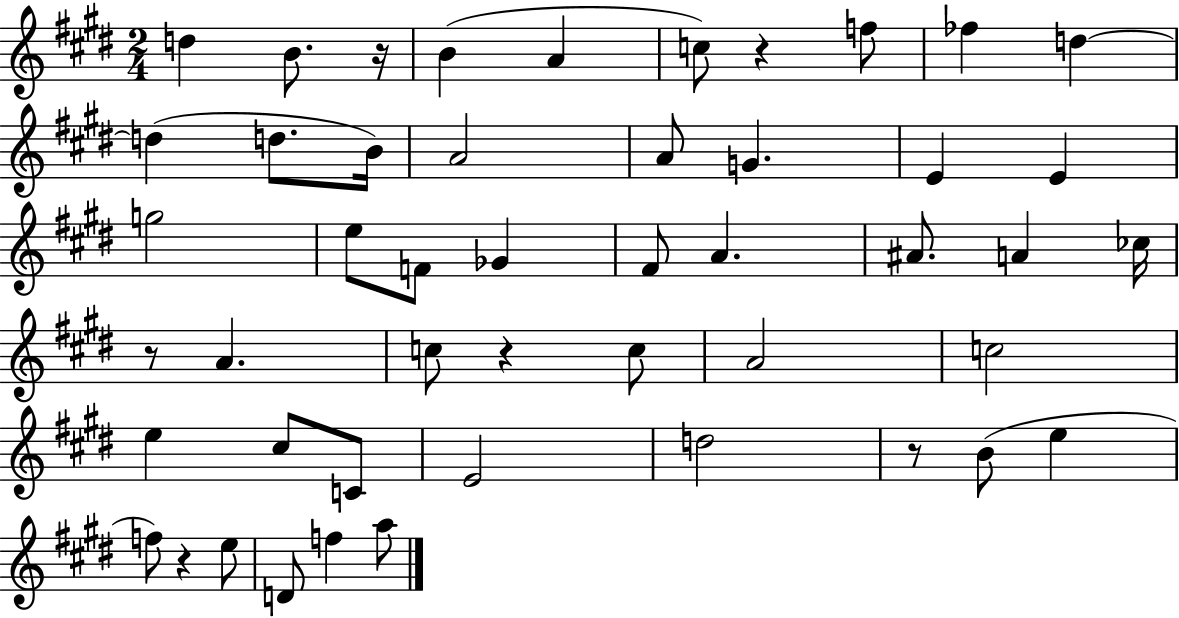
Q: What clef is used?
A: treble